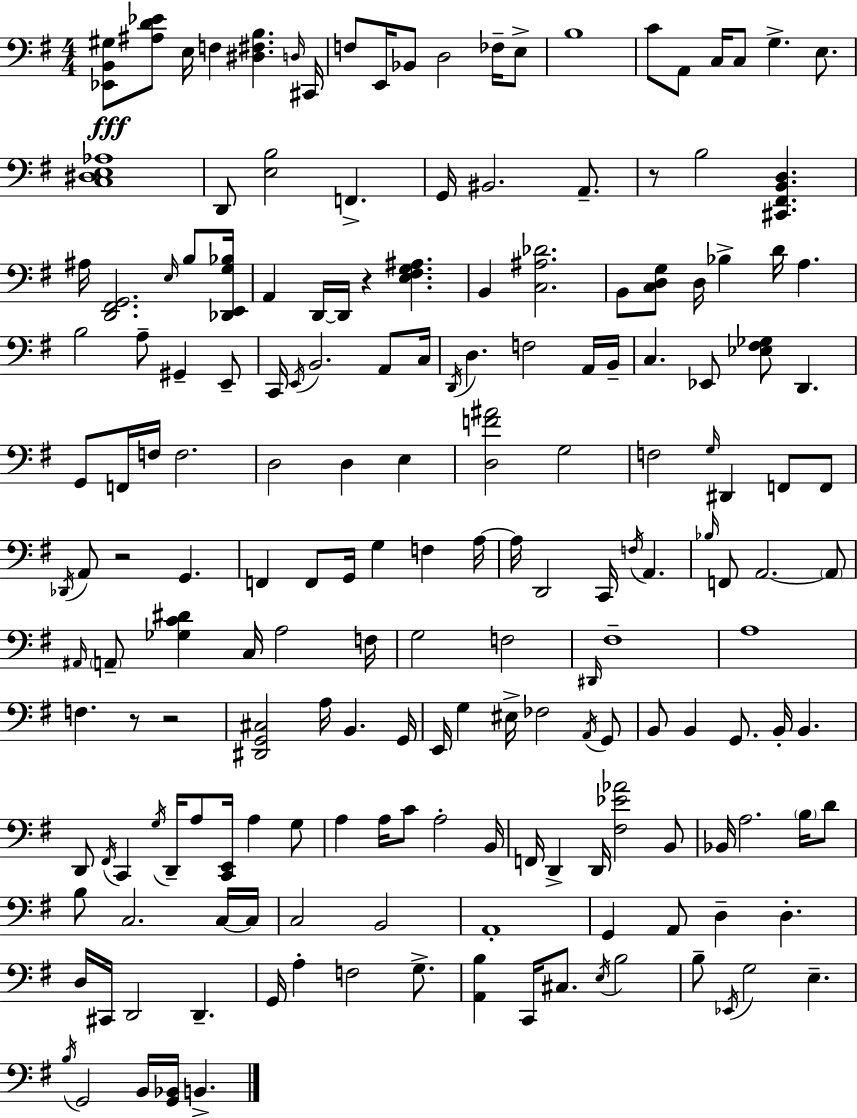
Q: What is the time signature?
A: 4/4